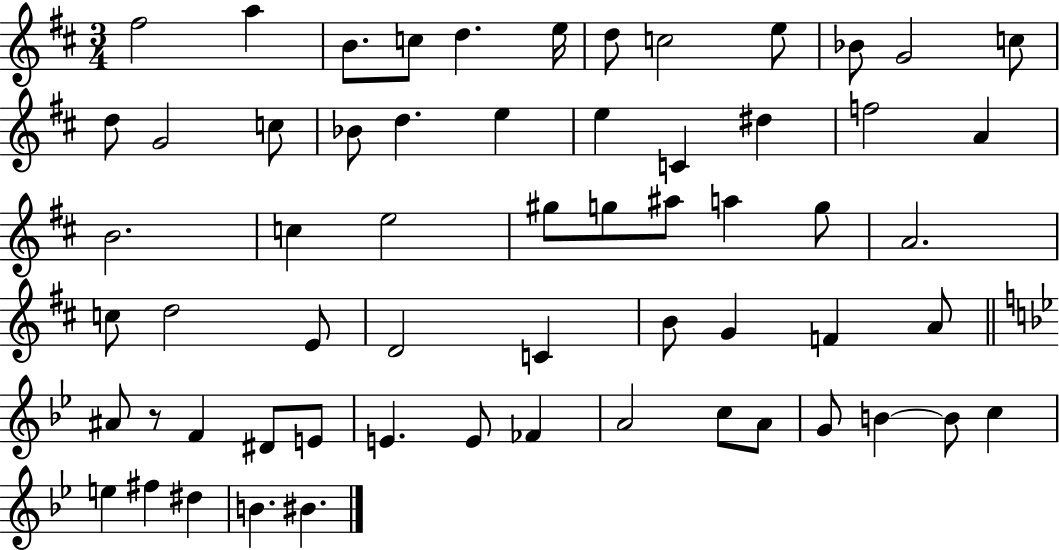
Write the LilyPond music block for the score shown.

{
  \clef treble
  \numericTimeSignature
  \time 3/4
  \key d \major
  fis''2 a''4 | b'8. c''8 d''4. e''16 | d''8 c''2 e''8 | bes'8 g'2 c''8 | \break d''8 g'2 c''8 | bes'8 d''4. e''4 | e''4 c'4 dis''4 | f''2 a'4 | \break b'2. | c''4 e''2 | gis''8 g''8 ais''8 a''4 g''8 | a'2. | \break c''8 d''2 e'8 | d'2 c'4 | b'8 g'4 f'4 a'8 | \bar "||" \break \key bes \major ais'8 r8 f'4 dis'8 e'8 | e'4. e'8 fes'4 | a'2 c''8 a'8 | g'8 b'4~ b'8 c''4 | \break e''4 fis''4 dis''4 | b'4. bis'4. | \bar "|."
}